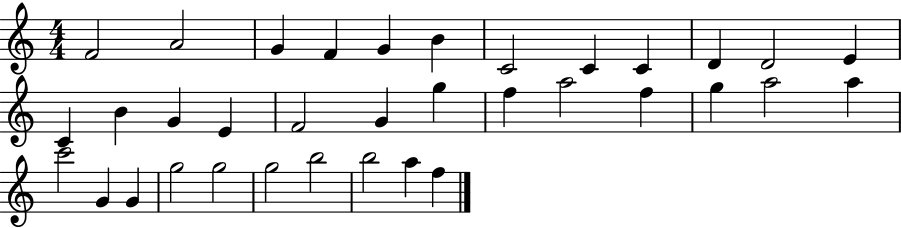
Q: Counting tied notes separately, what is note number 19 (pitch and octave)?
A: G5